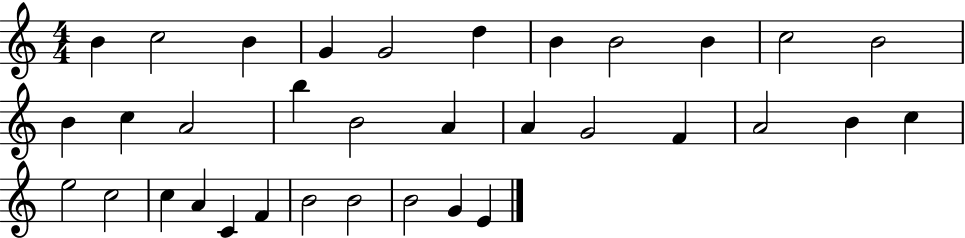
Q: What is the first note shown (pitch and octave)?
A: B4